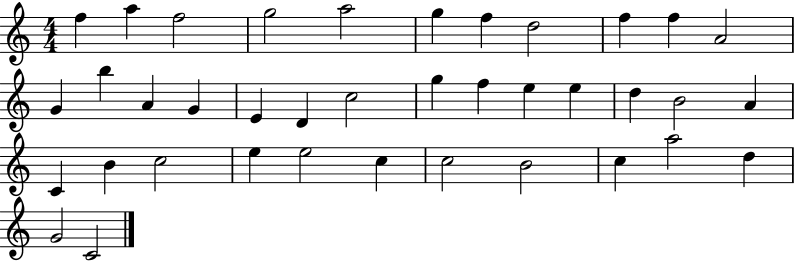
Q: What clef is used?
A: treble